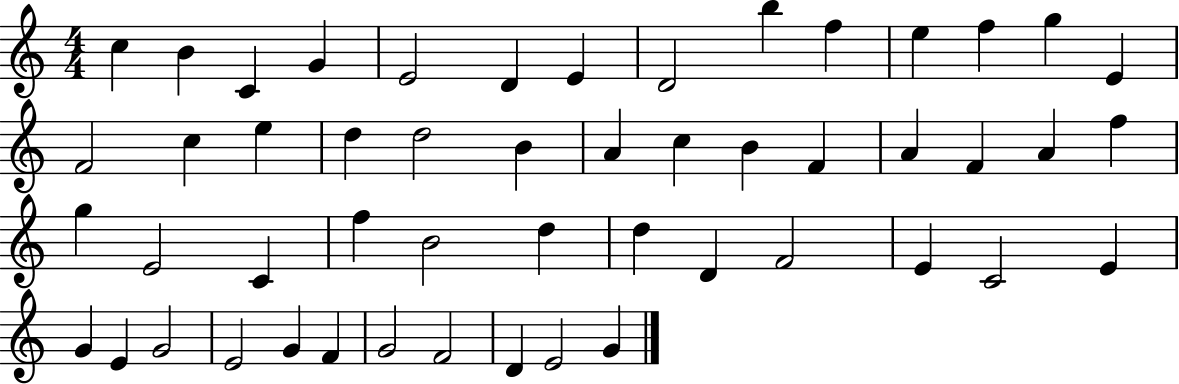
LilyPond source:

{
  \clef treble
  \numericTimeSignature
  \time 4/4
  \key c \major
  c''4 b'4 c'4 g'4 | e'2 d'4 e'4 | d'2 b''4 f''4 | e''4 f''4 g''4 e'4 | \break f'2 c''4 e''4 | d''4 d''2 b'4 | a'4 c''4 b'4 f'4 | a'4 f'4 a'4 f''4 | \break g''4 e'2 c'4 | f''4 b'2 d''4 | d''4 d'4 f'2 | e'4 c'2 e'4 | \break g'4 e'4 g'2 | e'2 g'4 f'4 | g'2 f'2 | d'4 e'2 g'4 | \break \bar "|."
}